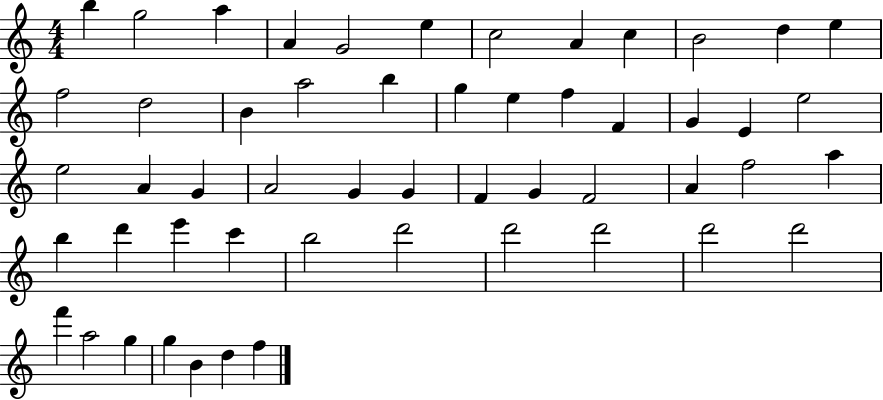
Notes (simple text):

B5/q G5/h A5/q A4/q G4/h E5/q C5/h A4/q C5/q B4/h D5/q E5/q F5/h D5/h B4/q A5/h B5/q G5/q E5/q F5/q F4/q G4/q E4/q E5/h E5/h A4/q G4/q A4/h G4/q G4/q F4/q G4/q F4/h A4/q F5/h A5/q B5/q D6/q E6/q C6/q B5/h D6/h D6/h D6/h D6/h D6/h F6/q A5/h G5/q G5/q B4/q D5/q F5/q